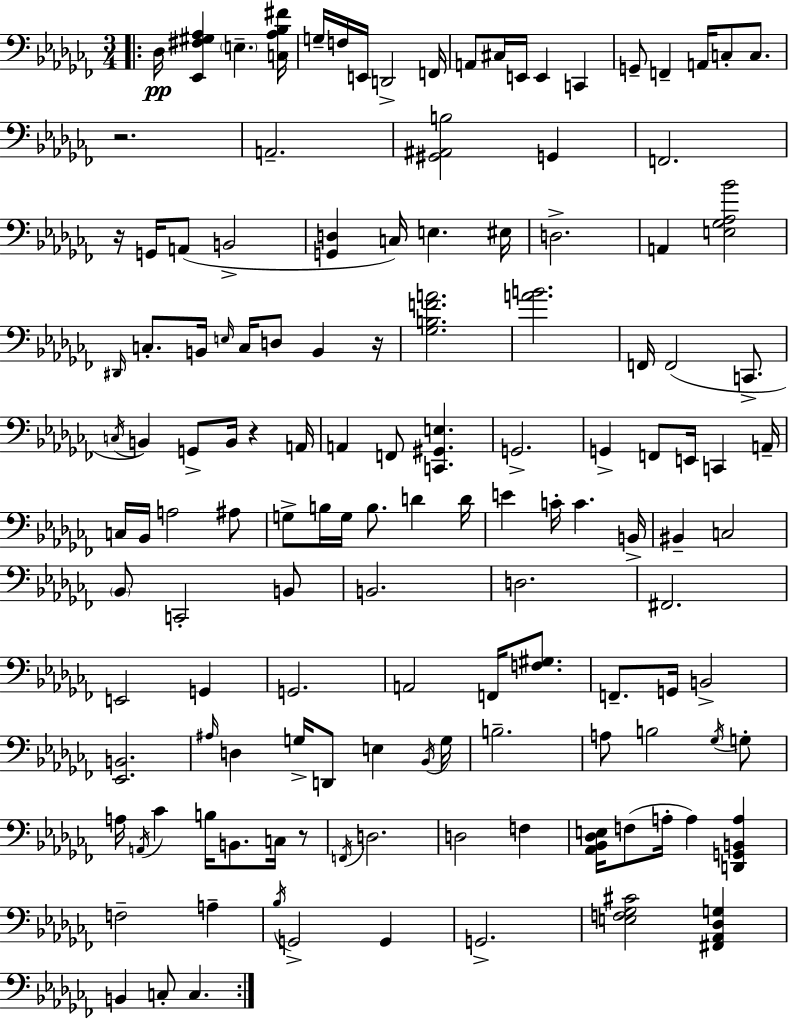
Db3/s [Eb2,F#3,G#3,Ab3]/q E3/q. [C3,Ab3,Bb3,F#4]/s G3/s F3/s E2/s D2/h F2/s A2/e C#3/s E2/s E2/q C2/q G2/e F2/q A2/s C3/e C3/e. R/h. A2/h. [G#2,A#2,B3]/h G2/q F2/h. R/s G2/s A2/e B2/h [G2,D3]/q C3/s E3/q. E#3/s D3/h. A2/q [E3,Gb3,Ab3,Bb4]/h {D#2/s} C3/e. B2/s {E3/s} C3/s D3/e B2/q R/s [Gb3,B3,F4,A4]/h. [A4,B4]/h. F2/s F2/h C2/e. {C3/s} B2/q G2/e B2/s R/q A2/s A2/q F2/e [C2,G#2,E3]/q. G2/h. G2/q F2/e E2/s C2/q A2/s C3/s Bb2/s A3/h A#3/e G3/e B3/s G3/s B3/e. D4/q D4/s E4/q C4/s C4/q. B2/s B#2/q C3/h Bb2/e C2/h B2/e B2/h. D3/h. F#2/h. E2/h G2/q G2/h. A2/h F2/s [F3,G#3]/e. F2/e. G2/s B2/h [Eb2,B2]/h. {A#3/s} D3/q G3/s D2/e E3/q {Bb2/s} G3/s B3/h. A3/e B3/h {Gb3/s} G3/e A3/s {A2/s} Cb4/q B3/s B2/e. C3/s R/e {F2/s} D3/h. D3/h F3/q [Ab2,Bb2,Db3,E3]/s F3/e A3/s A3/q [D2,G2,B2,A3]/q F3/h A3/q {Bb3/s} G2/h G2/q G2/h. [E3,F3,Gb3,C#4]/h [F#2,Ab2,Db3,G3]/q B2/q C3/e C3/q.